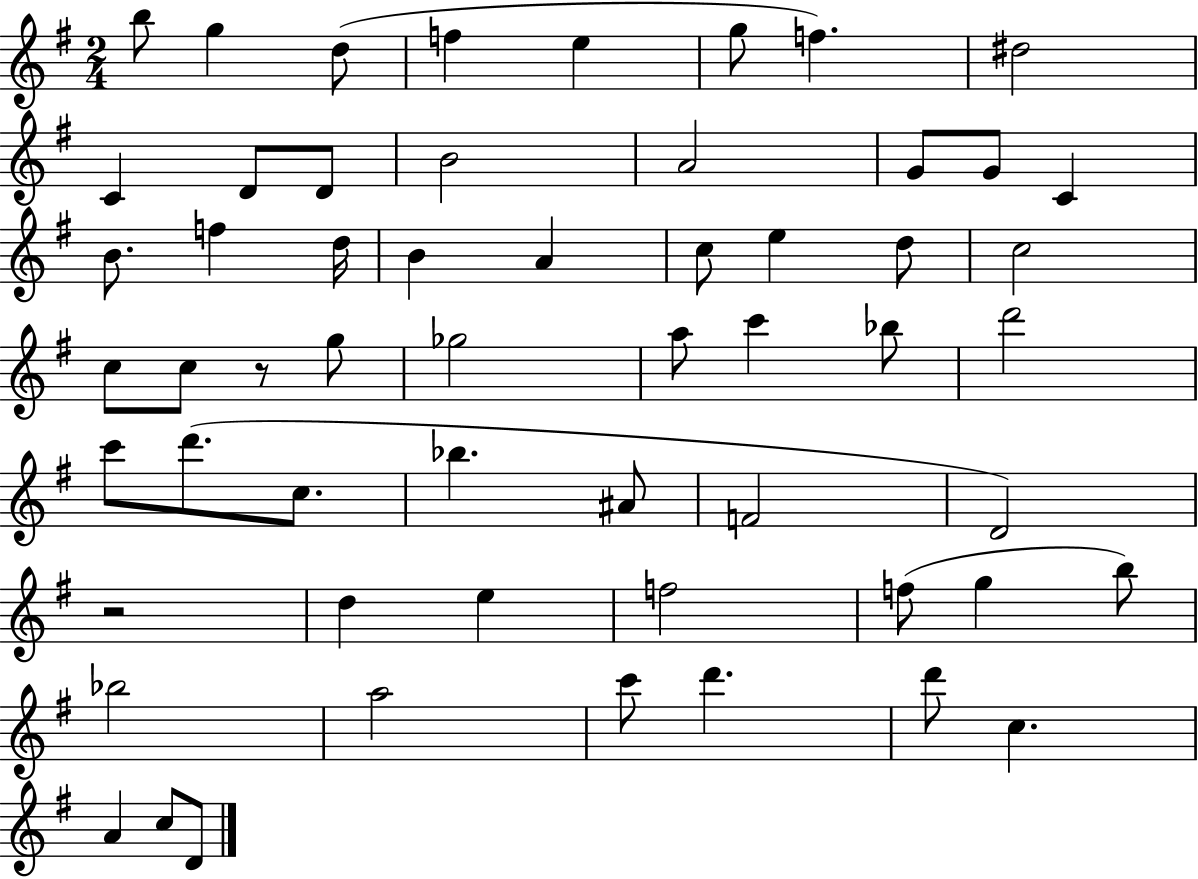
X:1
T:
M:2/4
L:1/8
K:G
b g2 (d | =f2 e2 | g =f3) | ^d4 |
C2 D D | B4 | A4 | G G C2 |
B3/2 =f2 d/2 | B2 A2 | c e2 d | c4 |
c c z g | _g4 | a c'2 _b | d'4 |
c' (d'3/2 c3/2 | _b3 ^A | =F4 | D4) |
z4 | d2 e2 | =f4 | (=f g2 b) |
_b4 | a4 | c' d'3 | d' c3 |
A2 c D |]